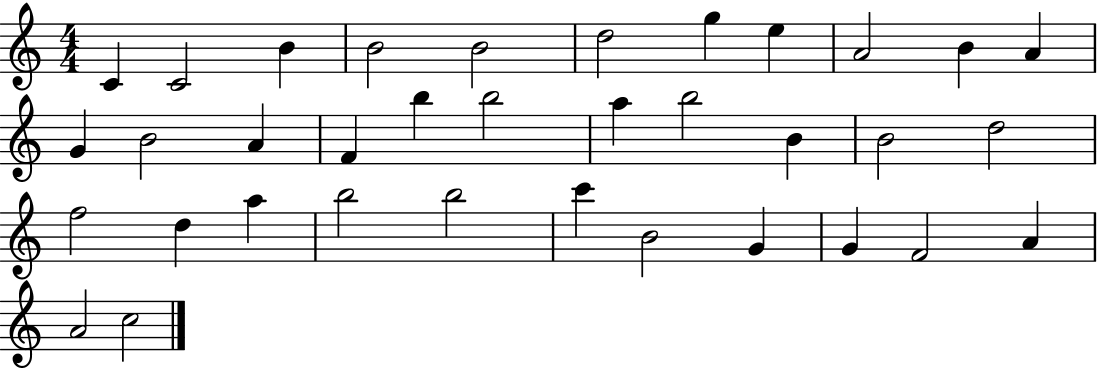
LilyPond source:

{
  \clef treble
  \numericTimeSignature
  \time 4/4
  \key c \major
  c'4 c'2 b'4 | b'2 b'2 | d''2 g''4 e''4 | a'2 b'4 a'4 | \break g'4 b'2 a'4 | f'4 b''4 b''2 | a''4 b''2 b'4 | b'2 d''2 | \break f''2 d''4 a''4 | b''2 b''2 | c'''4 b'2 g'4 | g'4 f'2 a'4 | \break a'2 c''2 | \bar "|."
}